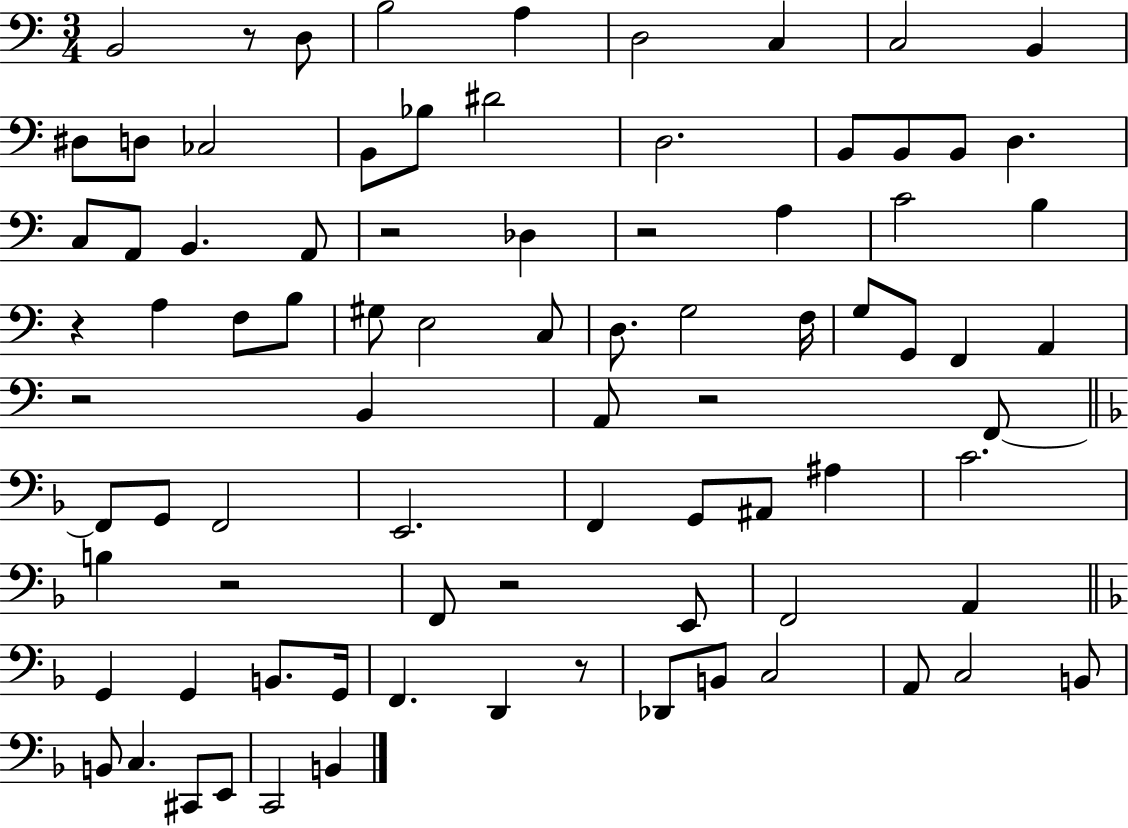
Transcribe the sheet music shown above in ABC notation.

X:1
T:
M:3/4
L:1/8
K:C clef=bass
B,,4 z D, | B,4 A,2 | D,4 C,2 | C,4 B,,2 |
^D, =D, _C,4 | B,, _B, ^D4 | D,6 | B,, B,, B,, D,3 |
C, A,, B,,3 A,, | z4 _D,2 | z4 A,2 | C4 B,2 |
z2 A,2 F, B, | ^G, E,4 C, | D,3/2 G,4 F,/2 | G, G,, F,,2 A,,2 |
z4 B,,2 | A,, z4 F,,- ||
K:Dm clef=bass
F,, G,, F,,4 | E,,6 | F,,2 G,, ^A,, ^A,2 | C6 |
=B,2 z4 | F,, z4 E,, | F,,4 A,,2 ||
K:Dm clef=bass
G,,2 G,,2 =B,,3/2 G,,/2 | F,,3 D,,2 z | _D,, =B,, C,4 | A,, C,4 =B,, |
=B,, C,3 ^C,, E,, | C,,4 =B,,2 |]